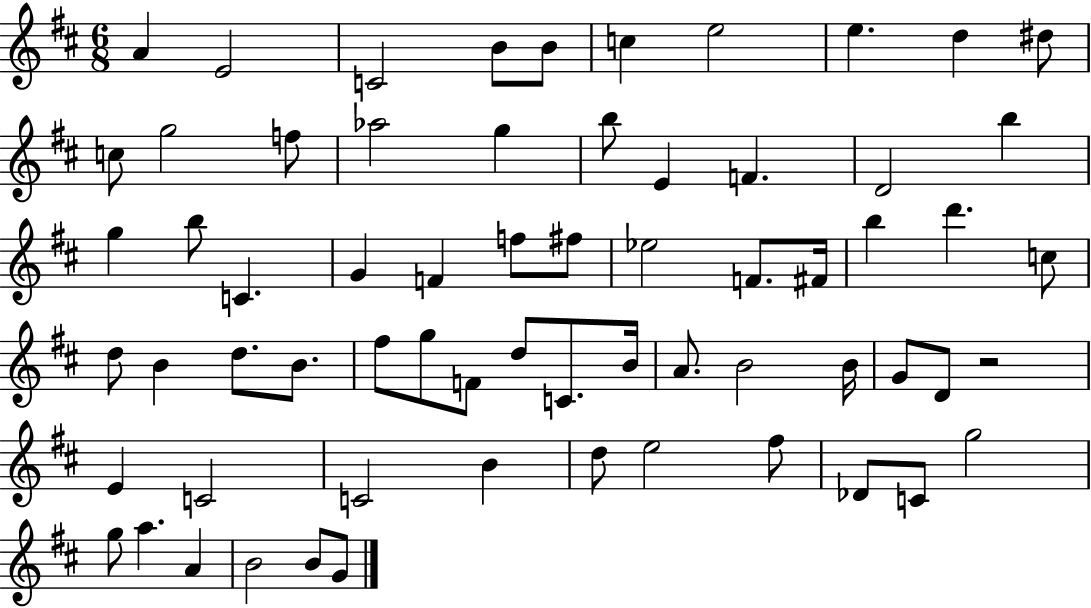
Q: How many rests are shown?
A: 1